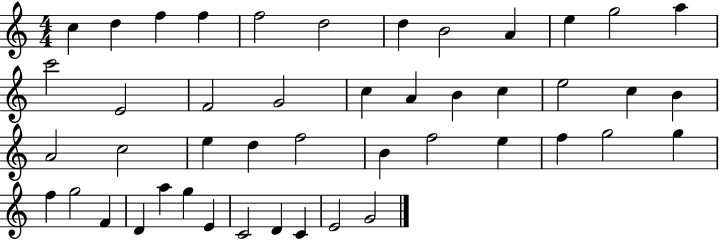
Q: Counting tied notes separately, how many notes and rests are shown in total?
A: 46